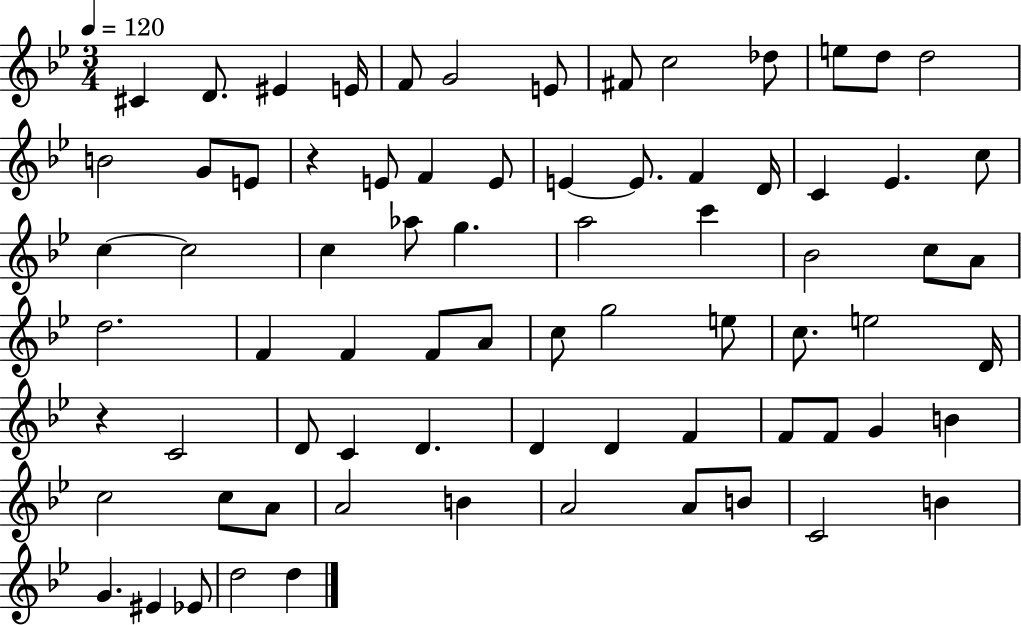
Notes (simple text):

C#4/q D4/e. E#4/q E4/s F4/e G4/h E4/e F#4/e C5/h Db5/e E5/e D5/e D5/h B4/h G4/e E4/e R/q E4/e F4/q E4/e E4/q E4/e. F4/q D4/s C4/q Eb4/q. C5/e C5/q C5/h C5/q Ab5/e G5/q. A5/h C6/q Bb4/h C5/e A4/e D5/h. F4/q F4/q F4/e A4/e C5/e G5/h E5/e C5/e. E5/h D4/s R/q C4/h D4/e C4/q D4/q. D4/q D4/q F4/q F4/e F4/e G4/q B4/q C5/h C5/e A4/e A4/h B4/q A4/h A4/e B4/e C4/h B4/q G4/q. E#4/q Eb4/e D5/h D5/q